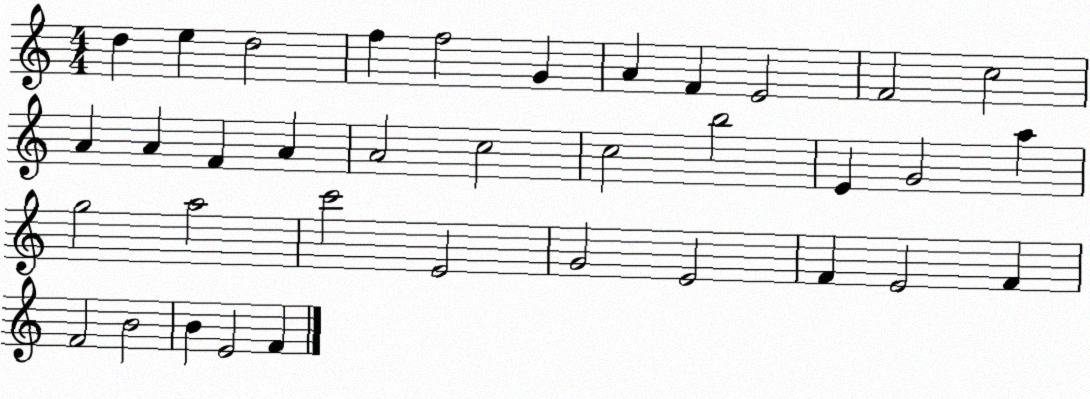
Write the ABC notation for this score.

X:1
T:
M:4/4
L:1/8
K:C
d2 e2 d4 | f2 f4 G2 | A2 F2 E4 | F4 c4 |
A2 A2 F2 A2 | A4 c4 | c4 b4 | E2 G4 a2 |
g4 a4 | c'4 E4 | G4 E4 | F2 E4 F2 |
F4 B4 | B2 E4 F2 |]